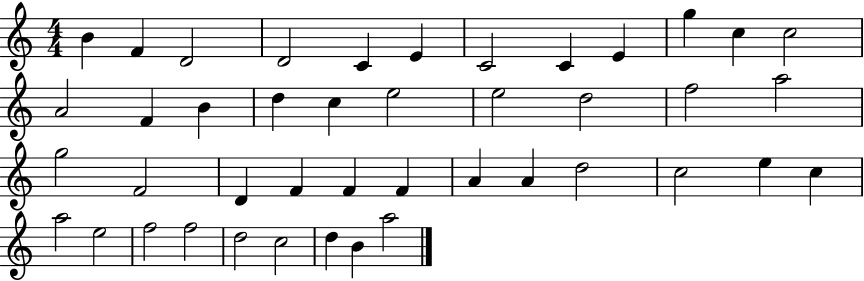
X:1
T:
M:4/4
L:1/8
K:C
B2 F2 D4 | D4 C2 E2 | C4 C2 E2 | g2 c2 c4 |
A4 F2 B2 | d2 c2 e4 | e4 d4 | f4 a4 |
g4 F4 | D2 F2 F2 F2 | A2 A2 d4 | c4 e2 c2 |
a4 e4 | f4 f4 | d4 c4 | d2 B2 a4 |]